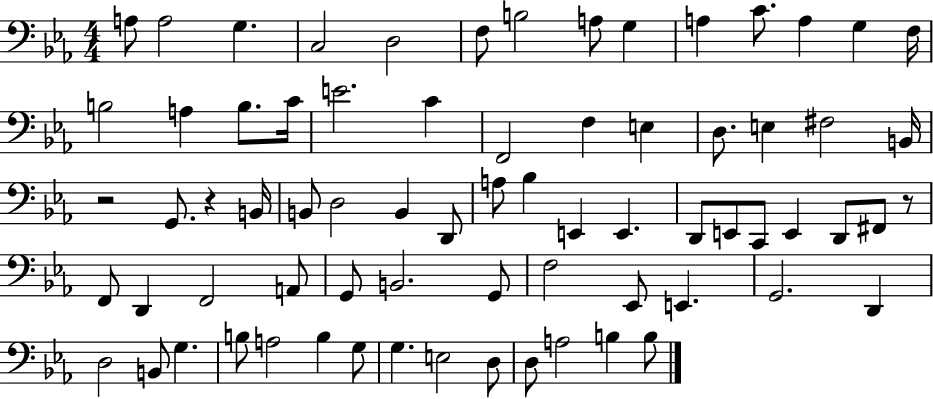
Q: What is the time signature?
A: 4/4